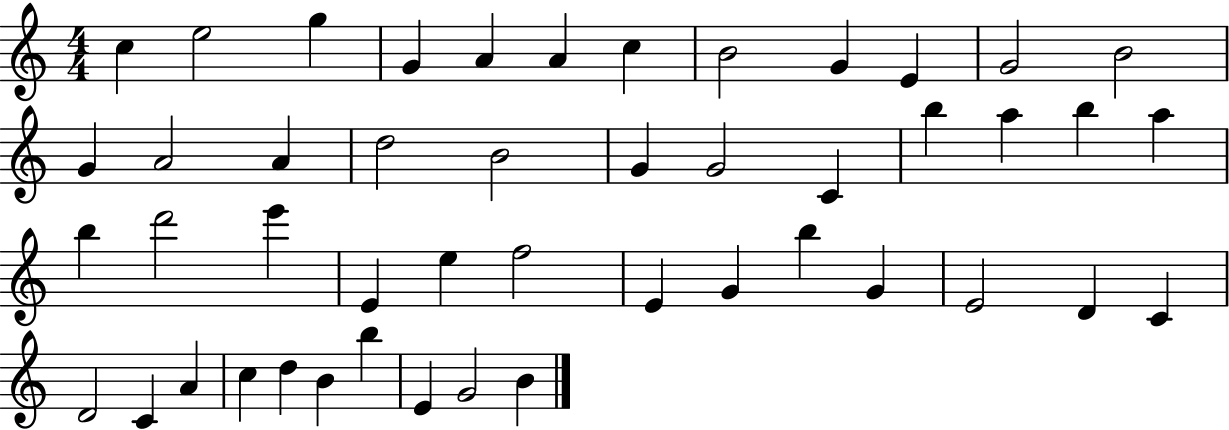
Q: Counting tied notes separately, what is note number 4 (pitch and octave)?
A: G4